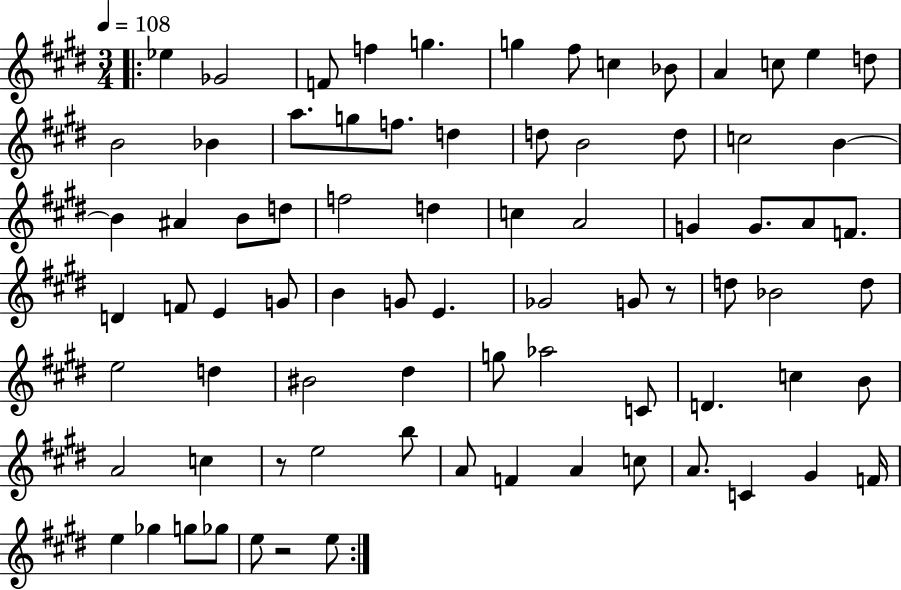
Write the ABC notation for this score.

X:1
T:
M:3/4
L:1/8
Q:1/4=108
K:E
|: _e2 _G4 | =F =f2 =g3 | =g2 f =c2 _B | A2 =c e2 =d |
B4 _B2 | a3/2 =g =f3/2 =d2 | =d B4 =d | =c4 B2- |
B2 ^A2 B =d | =f4 =d2 | =c2 A4 | =G2 =G3/2 A =F3/2 |
=D2 =F E2 =G | B2 =G E3 | _G4 =G z | =d _B4 =d |
e4 =d2 | ^B4 d2 | =g _a4 =C | =D3 =c2 B |
A4 =c2 | z e4 b | A =F2 A2 =c | A3/2 =C2 G2 =F/2 |
e2 _g2 =g _g | e z4 e :|